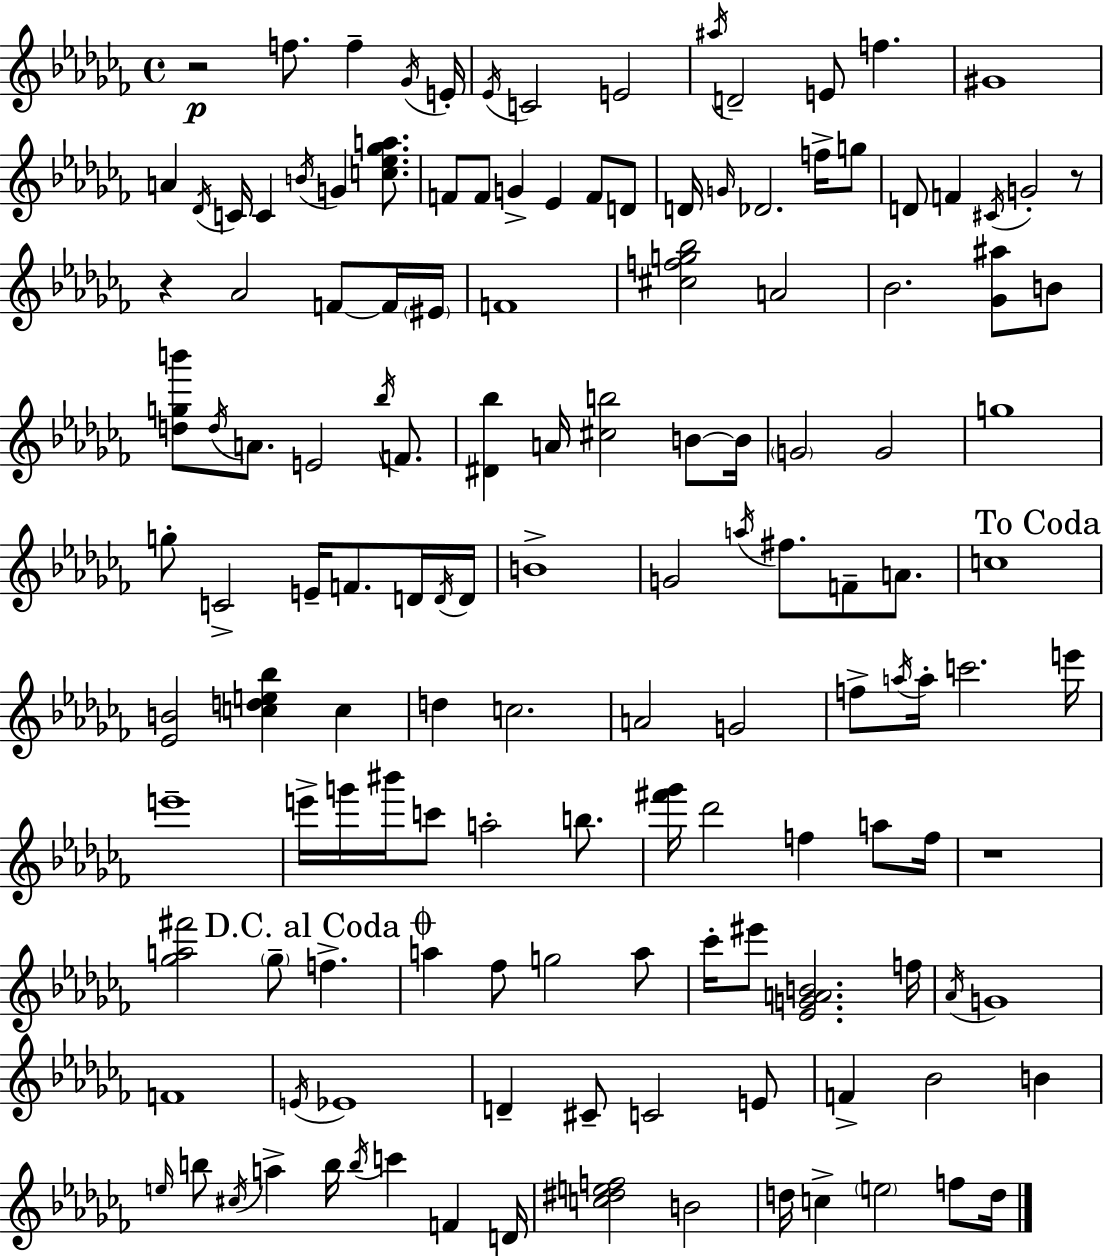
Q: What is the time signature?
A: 4/4